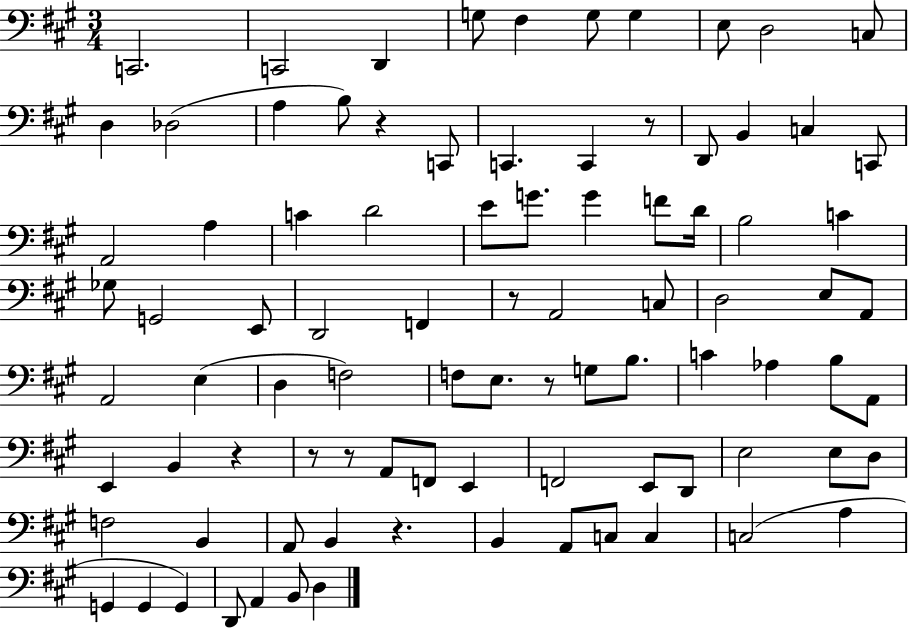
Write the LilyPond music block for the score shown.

{
  \clef bass
  \numericTimeSignature
  \time 3/4
  \key a \major
  c,2. | c,2 d,4 | g8 fis4 g8 g4 | e8 d2 c8 | \break d4 des2( | a4 b8) r4 c,8 | c,4. c,4 r8 | d,8 b,4 c4 c,8 | \break a,2 a4 | c'4 d'2 | e'8 g'8. g'4 f'8 d'16 | b2 c'4 | \break ges8 g,2 e,8 | d,2 f,4 | r8 a,2 c8 | d2 e8 a,8 | \break a,2 e4( | d4 f2) | f8 e8. r8 g8 b8. | c'4 aes4 b8 a,8 | \break e,4 b,4 r4 | r8 r8 a,8 f,8 e,4 | f,2 e,8 d,8 | e2 e8 d8 | \break f2 b,4 | a,8 b,4 r4. | b,4 a,8 c8 c4 | c2( a4 | \break g,4 g,4 g,4) | d,8 a,4 b,8 d4 | \bar "|."
}